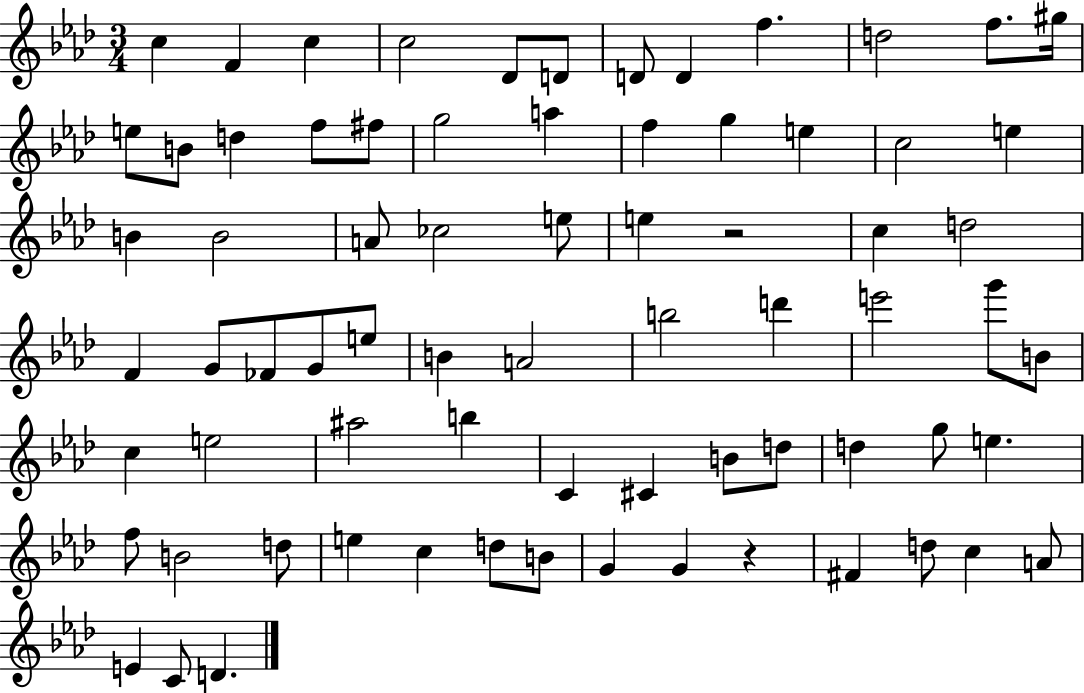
X:1
T:
M:3/4
L:1/8
K:Ab
c2 F2 c2 | c4 D =D | =D =D2 f3 | =d4 f3/2 ^g/2 |
=e =B =d2 f ^f | g4 =a2 | f2 g2 =e2 | c4 =e2 |
=B2 =B4 | =A _c4 =e | =e2 z4 | c2 =d4 |
F2 G _F G =e | =B2 =A4 | =b4 =d'2 | =e'4 g' =B |
c2 =e4 | ^a4 =b2 | C2 ^C2 =B =d | =d2 g =e3 |
f =B4 =d | =e2 c2 =d =B | G2 G2 z2 | ^F2 =d c2 =A |
=E2 C =D3 |]